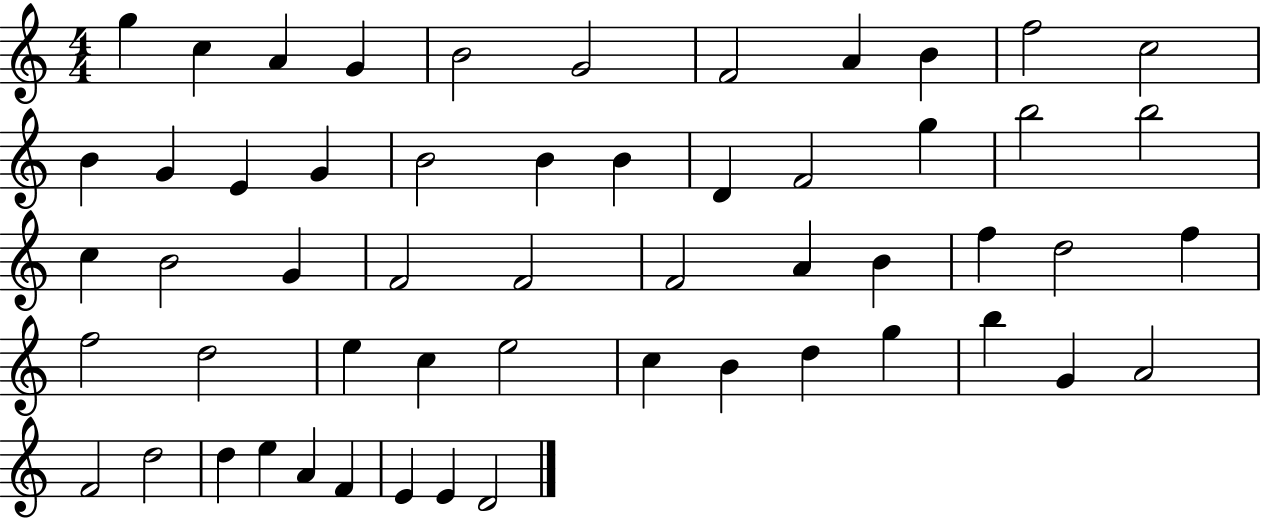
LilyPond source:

{
  \clef treble
  \numericTimeSignature
  \time 4/4
  \key c \major
  g''4 c''4 a'4 g'4 | b'2 g'2 | f'2 a'4 b'4 | f''2 c''2 | \break b'4 g'4 e'4 g'4 | b'2 b'4 b'4 | d'4 f'2 g''4 | b''2 b''2 | \break c''4 b'2 g'4 | f'2 f'2 | f'2 a'4 b'4 | f''4 d''2 f''4 | \break f''2 d''2 | e''4 c''4 e''2 | c''4 b'4 d''4 g''4 | b''4 g'4 a'2 | \break f'2 d''2 | d''4 e''4 a'4 f'4 | e'4 e'4 d'2 | \bar "|."
}